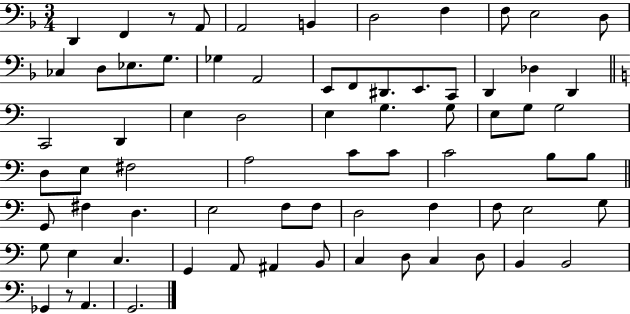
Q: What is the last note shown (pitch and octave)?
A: G2